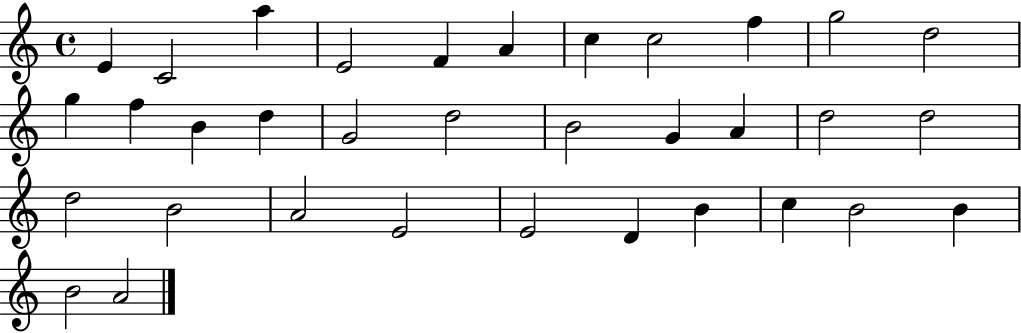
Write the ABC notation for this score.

X:1
T:
M:C
L:1/8
K:C
E2 C4 a2 | E4 F2 A2 | c2 c4 f2 | g4 d4 |
g2 f2 B2 d2 | G4 d4 | B4 G2 A2 | d4 d4 |
d4 B4 | A4 E4 | E4 D2 B2 | c2 B4 B2 |
B4 A4 |]